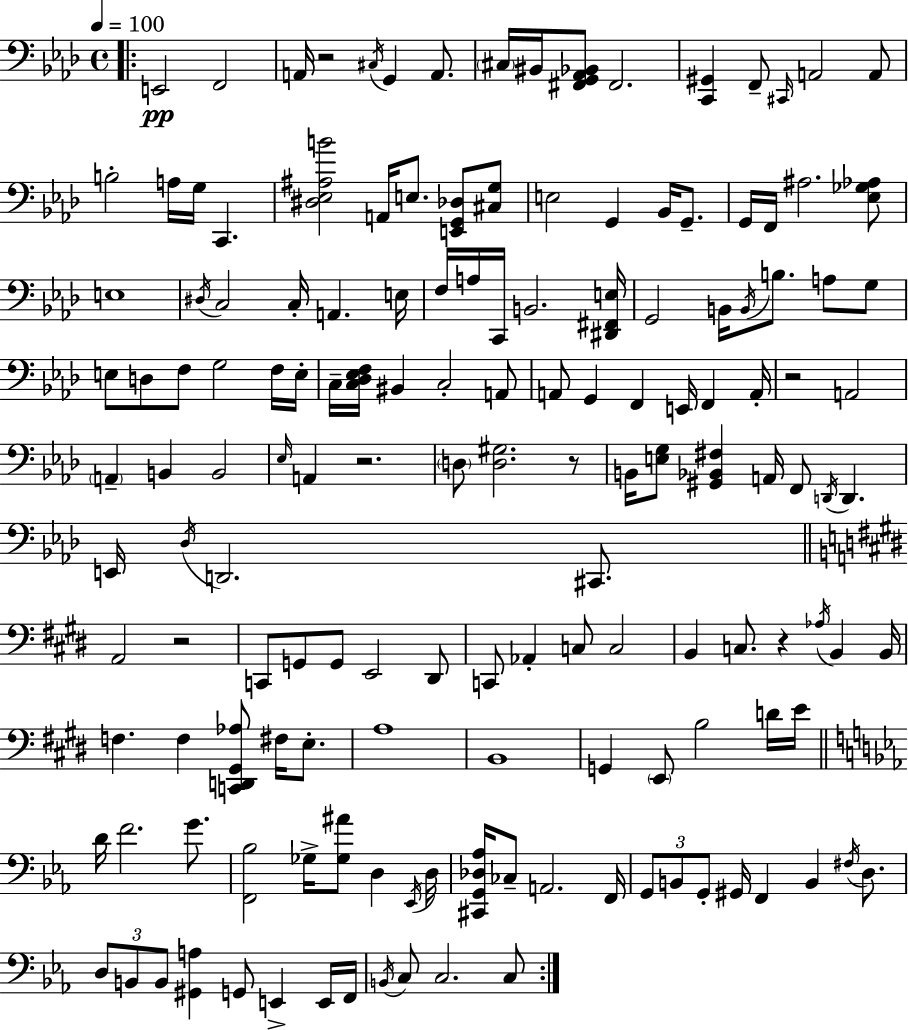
X:1
T:
M:C
L:1/8
Q:1/4=100
K:Fm clef=bass
|: !pp!=E,,4 F,,4 | =A,,/2 z4 {/^C,/2} G,,2 =A,,3/2 | ^C,/2 ^B,,/2 [^F,,G,,A,,_B,,] ^F,,6 | [C,,^G,,]2 !tenuto!F,, {^C,,/2} =A,,4 =A,, |
.=B,4 =A,/2 G,/2 C,,3 | [^D,E,^A,=B]4 =A,,/2 =E,3/2 [=E,,G,,_D,] [^C,G,] | =E,4 G,,2 B,,/2 !tenuto!G,,3/2 | G,,/2 F,,/2 ^A,6 [E,_G,_A,] |
=E,8 | {/^D,/2} C,4 .C,/2 =A,,3 =E,/2 | F,/2 =A,/2 C,,/2 =B,,6 [^D,,^F,,=E,]/2 | G,,4 =B,,/2 {/=B,,/2} =B,3/2 =A, G, |
=E, =D, F, G,4 F,/2 .=E,/2 | !tenuto!C,/2 [C,D,E,F,]/2 ^B,,2 .C,4 =A,, | =A,, G,,2 F,,2 =E,,/2 F,,2 .=A,,/2 | z4 =A,,4 |
!tenuto!=A,,2 =B,,2 =B,,4 | {E,/2} =A,,2 z6 | =D, [=D,^G,]6 z | =B,,/2 [=E,G,] [^G,,_B,,^F,]2 =A,,/2 =F,, {/=D,,/2} =D,,3 |
=E,,/2 {/D,/2} =D,,6 ^C,,3/2 ||
K:E clef=bass
A,,4 z4 | =C,, =G,, =G,, E,,4 D,, | =C,, ._A,,2 =C, =C,4 | B,,2 =C,3/2 z2 {/_A,/2} B,,2 B,,/2 |
=F,3 =F,2 [=C,,=D,,G,,_A,] ^F,/2 .E,3/2 | A,8 | B,,8 | =G,,2 E,, B,4 =D/2 E/2 ||
K:Eb clef=bass
D/2 F6 G3/2 | [F,,B,]4 !accent!_G,/2 [_G,^A] D,2 {/E,,/2} D,/2 | [^C,,G,,_D,A,]/2 !tenuto!_C, =A,,6 F,,/2 | (3G,, =B,, .G,, ^G,,/2 F,,2 =B,,2 {/^F,/2} D,3/2 |
(3D, =B,, =B,, [^G,,=A,]2 =G,, !accent!=E,,2 =E,,/2 F,,/2 | {/=B,,/2} C, C,6 C, :|